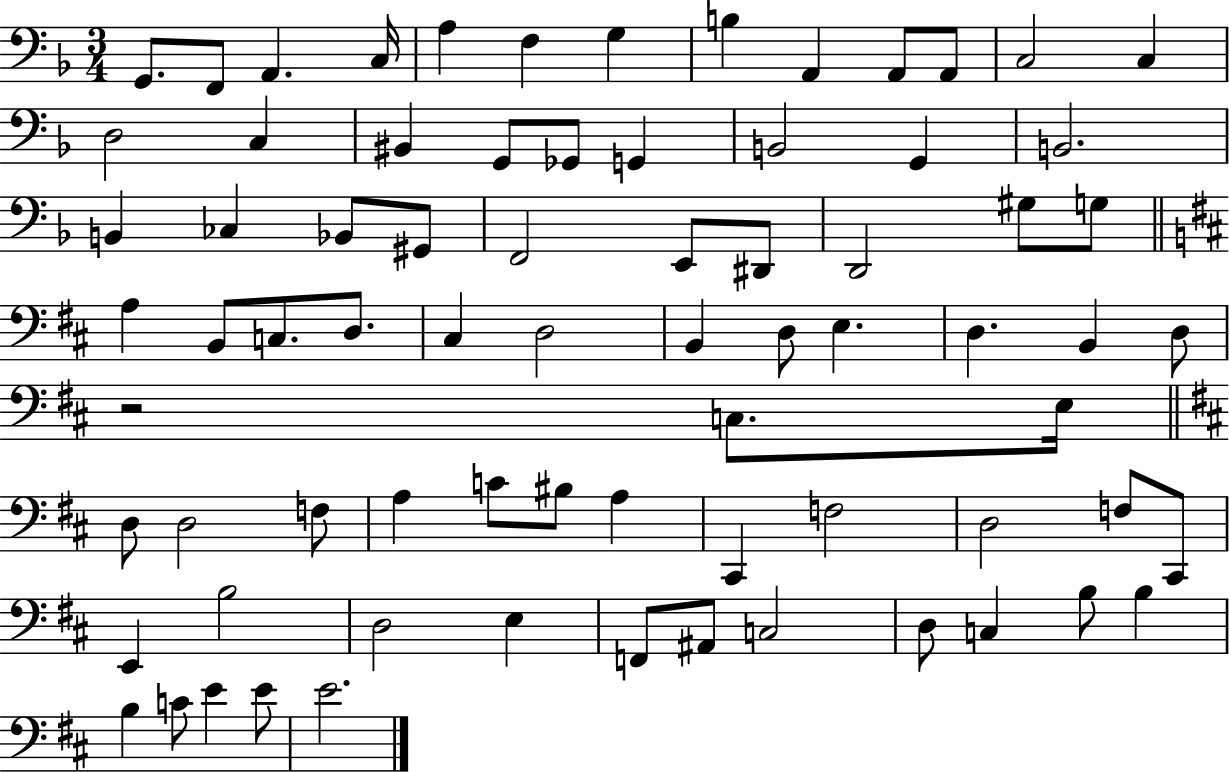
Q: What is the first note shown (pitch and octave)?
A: G2